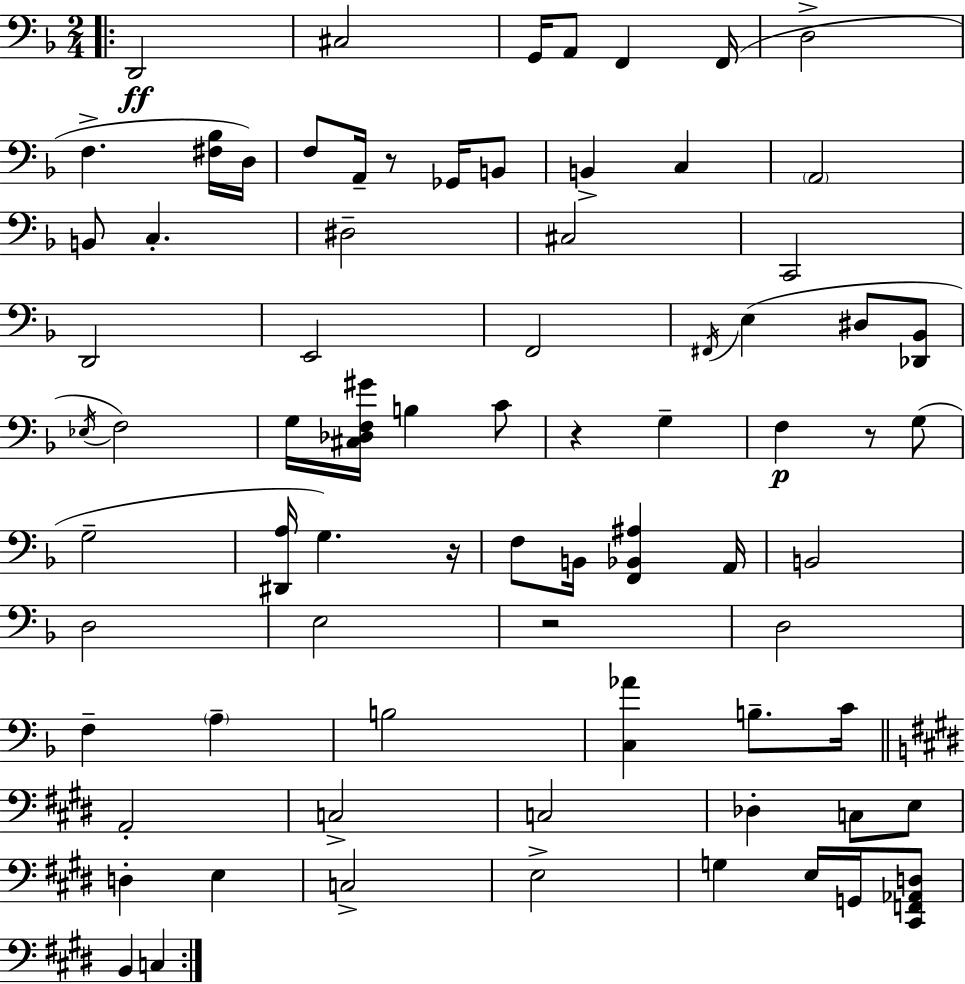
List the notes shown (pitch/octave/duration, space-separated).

D2/h C#3/h G2/s A2/e F2/q F2/s D3/h F3/q. [F#3,Bb3]/s D3/s F3/e A2/s R/e Gb2/s B2/e B2/q C3/q A2/h B2/e C3/q. D#3/h C#3/h C2/h D2/h E2/h F2/h {F#2/s} E3/q D#3/e [Db2,Bb2]/e {Eb3/s} F3/h G3/s [C#3,Db3,F3,G#4]/s B3/q C4/e R/q G3/q F3/q R/e G3/e G3/h [D#2,A3]/s G3/q. R/s F3/e B2/s [F2,Bb2,A#3]/q A2/s B2/h D3/h E3/h R/h D3/h F3/q A3/q B3/h [C3,Ab4]/q B3/e. C4/s A2/h C3/h C3/h Db3/q C3/e E3/e D3/q E3/q C3/h E3/h G3/q E3/s G2/s [C#2,F2,Ab2,D3]/e B2/q C3/q